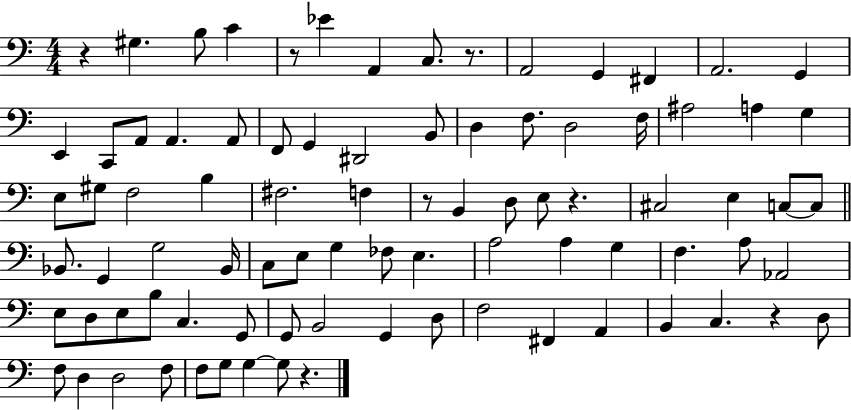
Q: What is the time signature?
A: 4/4